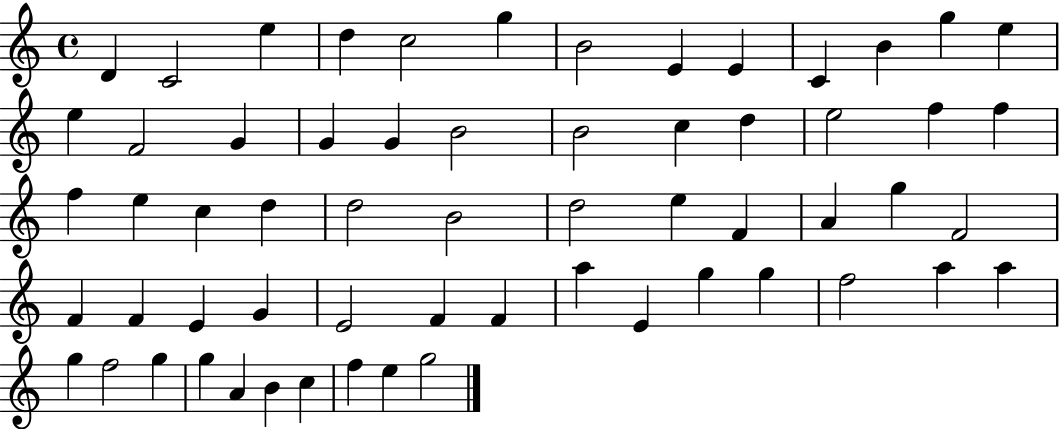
X:1
T:
M:C
L:1/8
K:C
D2 C4 e2 | d2 c4 g2 | B4 E2 E2 | C2 B2 g2 e2 |
e2 F4 G2 | G2 G2 B4 | B4 c2 d2 | e4 f2 f2 |
f2 e2 c2 d2 | d4 B4 | d4 e2 F2 | A2 g2 F4 |
F2 F2 E2 G2 | E4 F2 F2 | a2 E2 g2 g2 | f4 a2 a2 |
g2 f4 g2 | g2 A2 B2 c2 | f2 e2 g4 |]